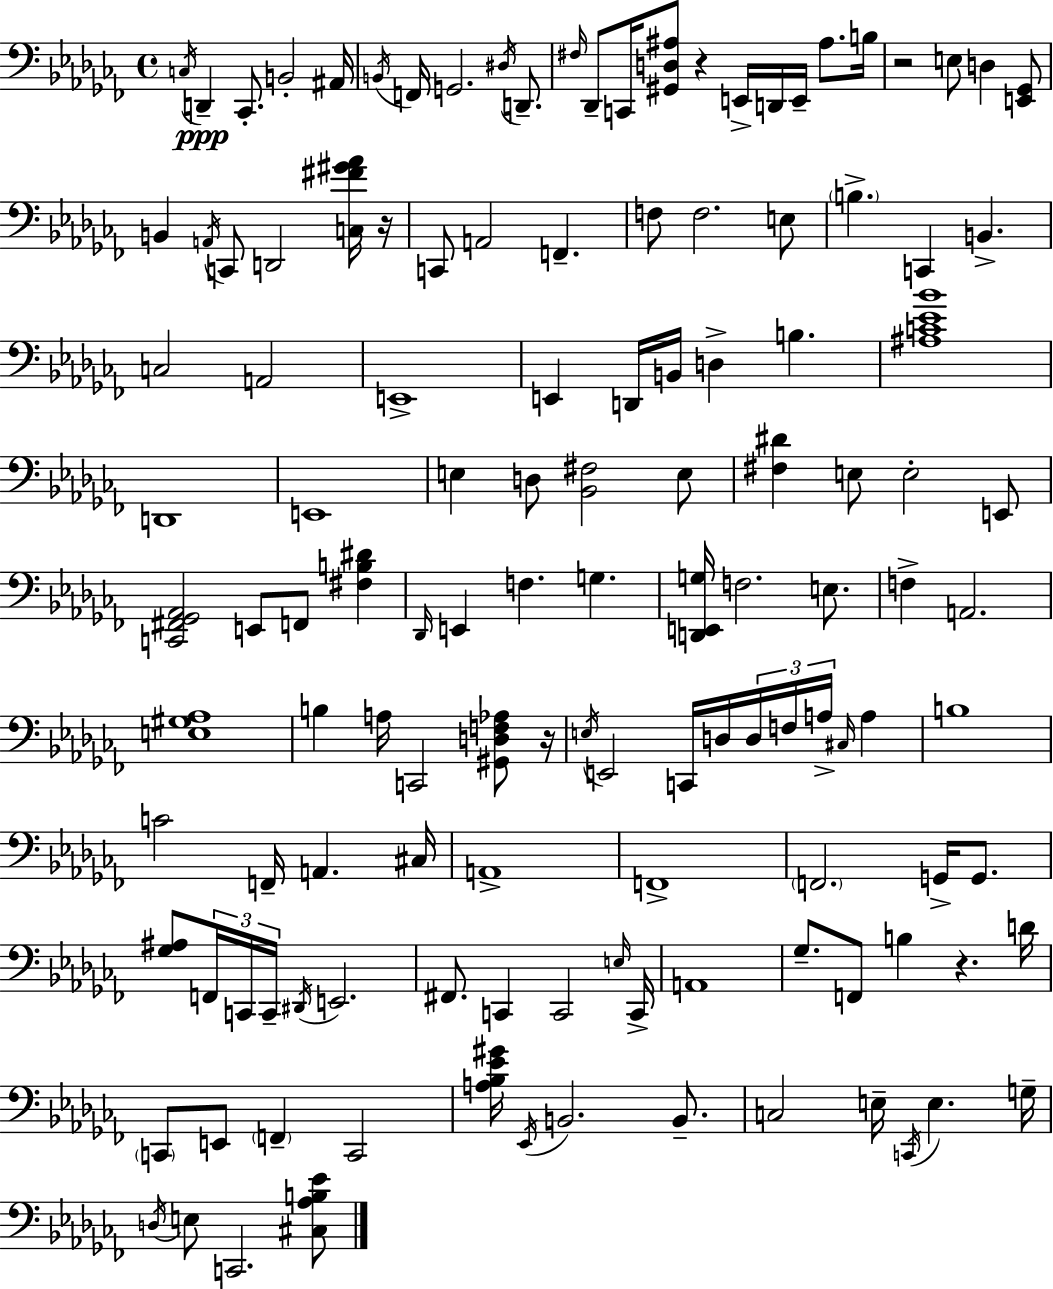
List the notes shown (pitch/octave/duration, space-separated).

{C3/s} D2/q Cb2/e. B2/h A#2/s {B2/s} F2/s G2/h. {D#3/s} D2/e. {F#3/s} Db2/e C2/s [G#2,D3,A#3]/e R/q E2/s D2/s E2/s A#3/e. B3/s R/h E3/e D3/q [E2,Gb2]/e B2/q {A2/s} C2/e D2/h [C3,F#4,G#4,Ab4]/s R/s C2/e A2/h F2/q. F3/e F3/h. E3/e B3/q. C2/q B2/q. C3/h A2/h E2/w E2/q D2/s B2/s D3/q B3/q. [A#3,C4,Eb4,Bb4]/w D2/w E2/w E3/q D3/e [Bb2,F#3]/h E3/e [F#3,D#4]/q E3/e E3/h E2/e [C2,F#2,Gb2,Ab2]/h E2/e F2/e [F#3,B3,D#4]/q {Db2/s} E2/q F3/q. G3/q. [D2,E2,G3]/s F3/h. E3/e. F3/q A2/h. [E3,G#3,Ab3]/w B3/q A3/s C2/h [G#2,D3,F3,Ab3]/e R/s {E3/s} E2/h C2/s D3/s 3(D3/s F3/s A3/s) {C#3/s} A3/q B3/w C4/h F2/s A2/q. C#3/s A2/w F2/w F2/h. G2/s G2/e. [Gb3,A#3]/e 3(F2/s C2/s C2/s) {D#2/s} E2/h. F#2/e. C2/q C2/h {E3/s} C2/s A2/w Gb3/e. F2/e B3/q R/q. D4/s C2/e E2/e F2/q C2/h [A3,Bb3,Eb4,G#4]/s {Eb2/s} B2/h. B2/e. C3/h E3/s {C2/s} E3/q. G3/s {D3/s} E3/e C2/h. [C#3,Ab3,B3,Eb4]/e